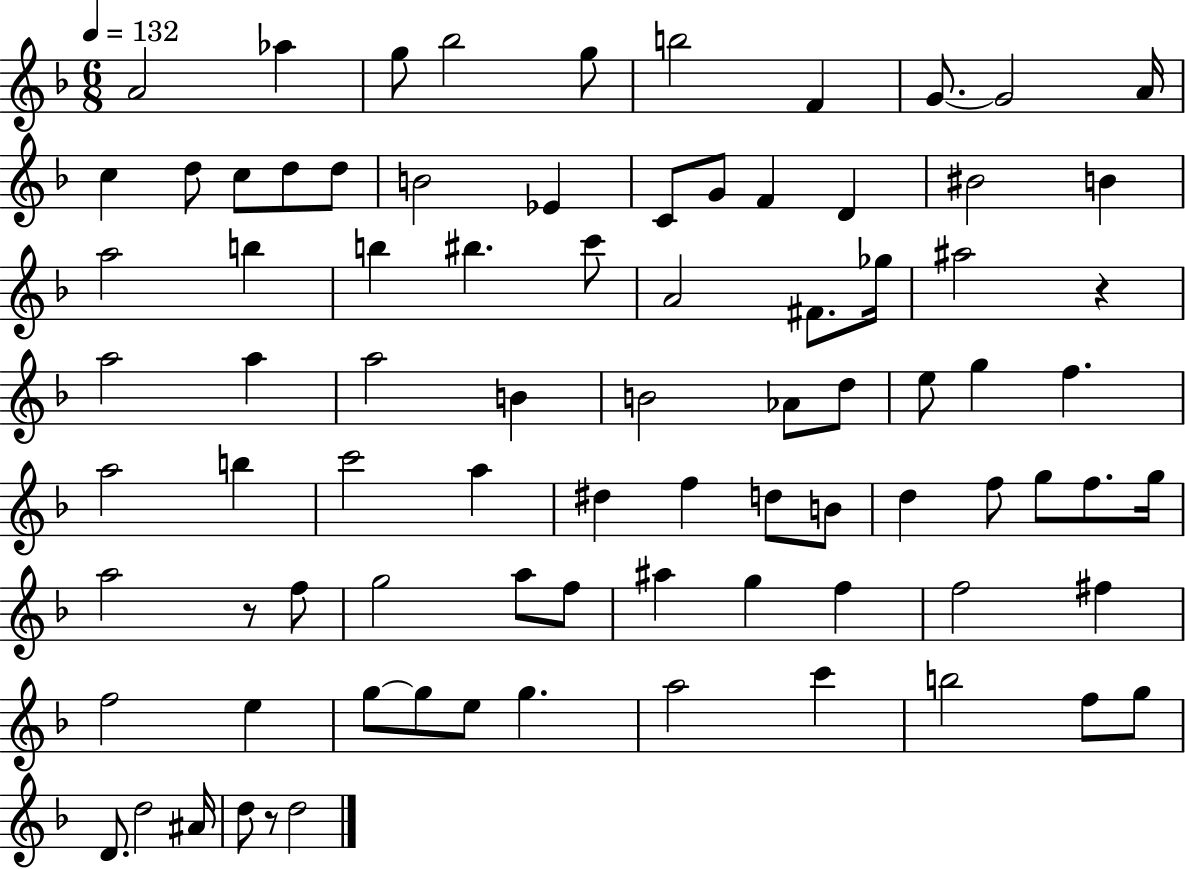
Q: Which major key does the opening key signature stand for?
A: F major